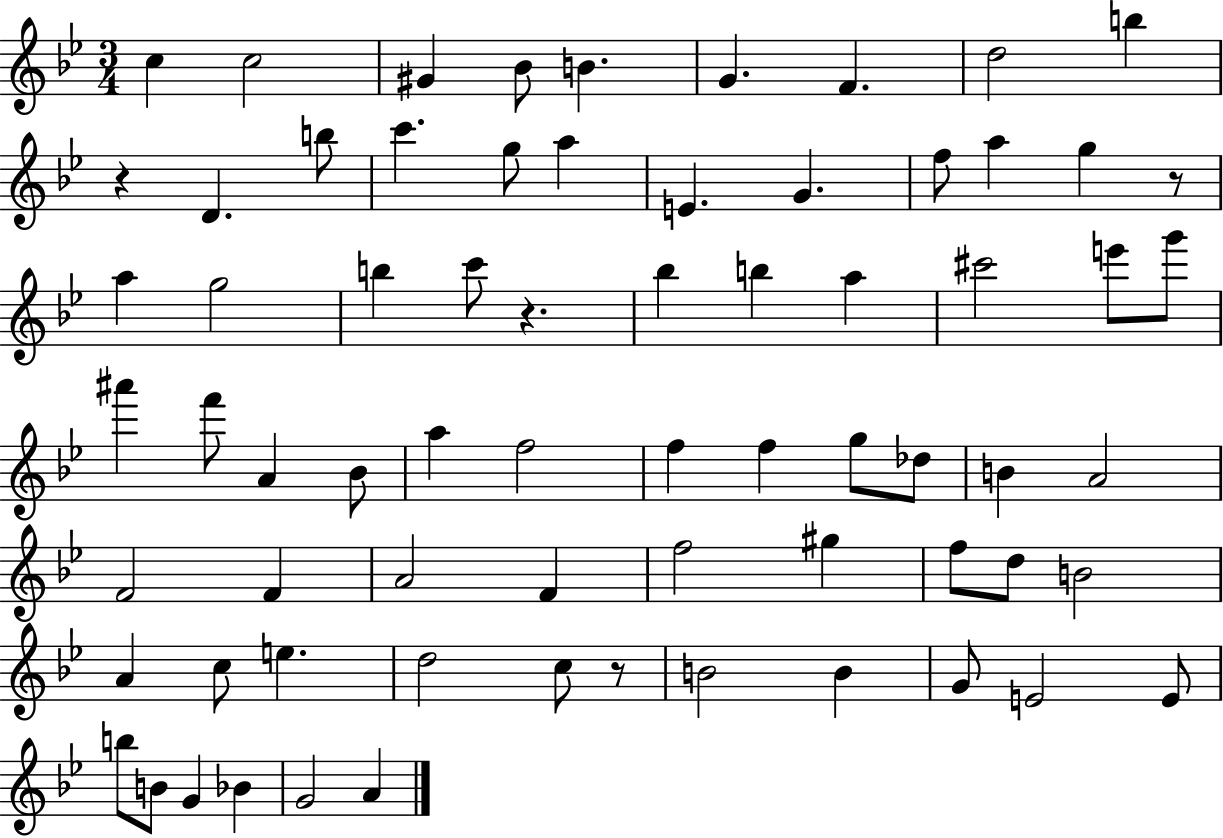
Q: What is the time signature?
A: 3/4